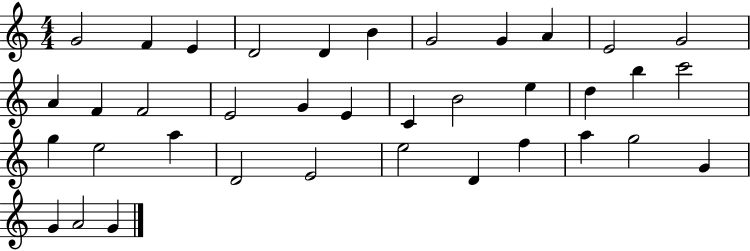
X:1
T:
M:4/4
L:1/8
K:C
G4 F2 E2 | D4 D2 B2 | G4 G2 A2 | E4 G4 |
A2 F2 F4 | E4 G2 E2 | C2 B4 e2 | d2 b2 c'4 |
g2 e4 a2 | D4 E4 | e4 D2 f2 | a2 g4 G2 |
G2 A4 G2 |]